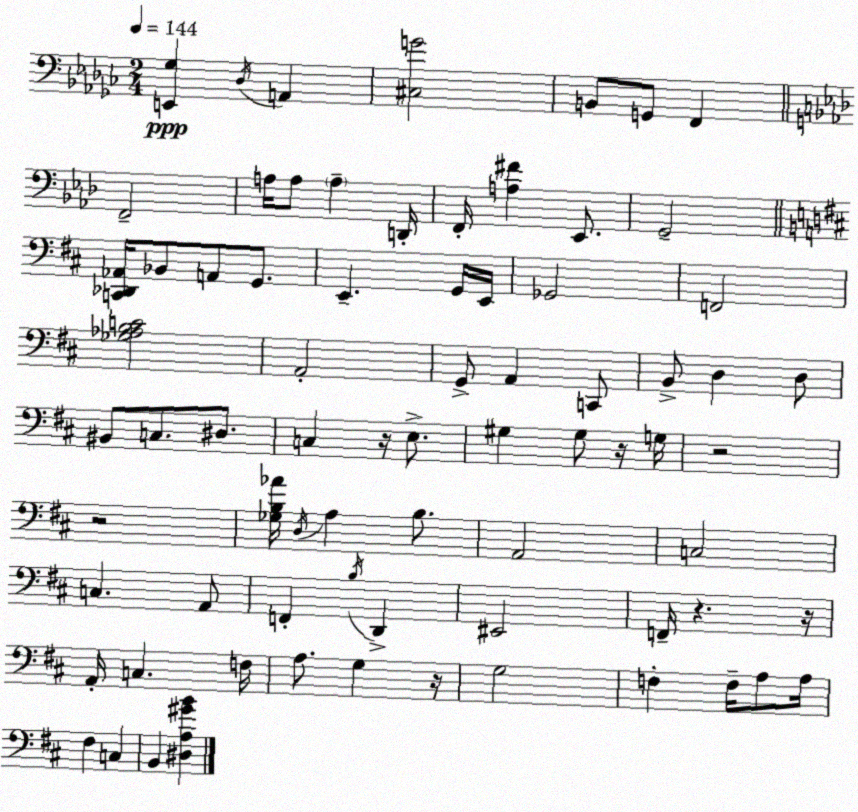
X:1
T:
M:2/4
L:1/8
Q:1/4=144
K:Ebm clef=bass
!ppp![=E,,G,]2 {/D,/2} =A,,2 | [^C,=G]4 | =B,, =G,, F,,2 ||
K:Ab clef=bass
!tenuto!F,,4 | =A,/2 =A, !tenuto!=A,2 .=D,,/2 | .F,,/2 [=A,^F]2 E,,3/2 | !tenuto!G,,4 ||
K:D clef=bass
[=C,,_D,,_A,,]/2 _B,, =A,, G,,3/2 | !tenuto!E,,3 G,,/2 E,,/2 | _G,,4 | =F,,4 |
[_G,_A,B,=C]4 | .A,,4 | !accent!G,, A,,2 =C,, | !accent!B,, D,2 D, |
^B,, =C,3/2 ^D,3/2 | =C,2 z/2 !accent!E,3/2 | ^G,2 ^G, z/2 =G,/2 | z4 |
z4 | [_G,B,_A]/2 {/D,/2} =A,2 B,3/2 | A,,4 | =C,4 |
=C,3 A,, | .=F,,2 {/B,/2} !accent!D,,2 | ^E,,4 | !tenuto!=F,,/2 z3 z/2 |
.A,,/2 =C,3 =F,/2 | A,3/2 G,2 z/2 | G,4 | .=F,2 !tenuto!=F,/2 A, A,/2 |
F,2 =C,2 | B,,2 [^D,A,^GB]2 |]